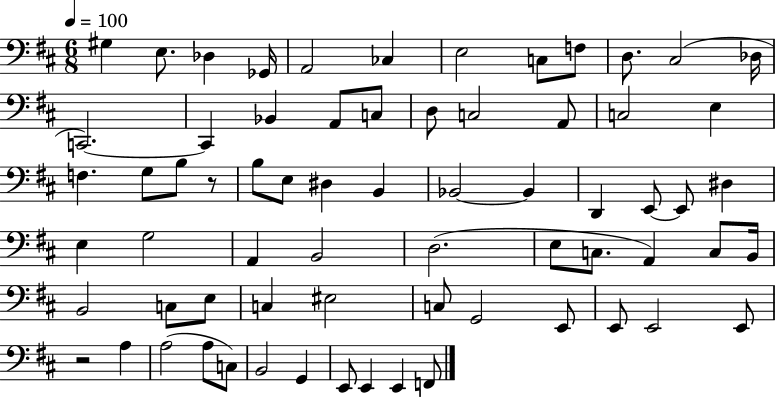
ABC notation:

X:1
T:
M:6/8
L:1/8
Q:1/4=100
K:D clef=bass
^G,2 E,3/2 _D,2 _G,,/2 | A,,4 _C,2 | E,4 =C, =F, | D,3/2 (C,4 _D,/2 |
=C,,6-) | =C,,2 _B,,2 A,, =C, | D, =C,4 A,, | =C,4 E,2 |
=F,3 G, B, z | B, E, ^D,2 B,,2 | _B,,4- _B,,2 | D,,2 E,,- E,, ^D,2 |
E,2 G,4 | A,,2 B,,4 | (D,6 | E, =C,3/2 A,,2) =C, B,,/2 |
B,,4 =C, E, | =C,2 ^E,4 | =C, G,,4 E,, | E,, E,,4 E,, |
z4 A,2 | (A,4 A, =C,) | B,,4 G,,2 | E,, E,,2 E,,2 =F,, |]